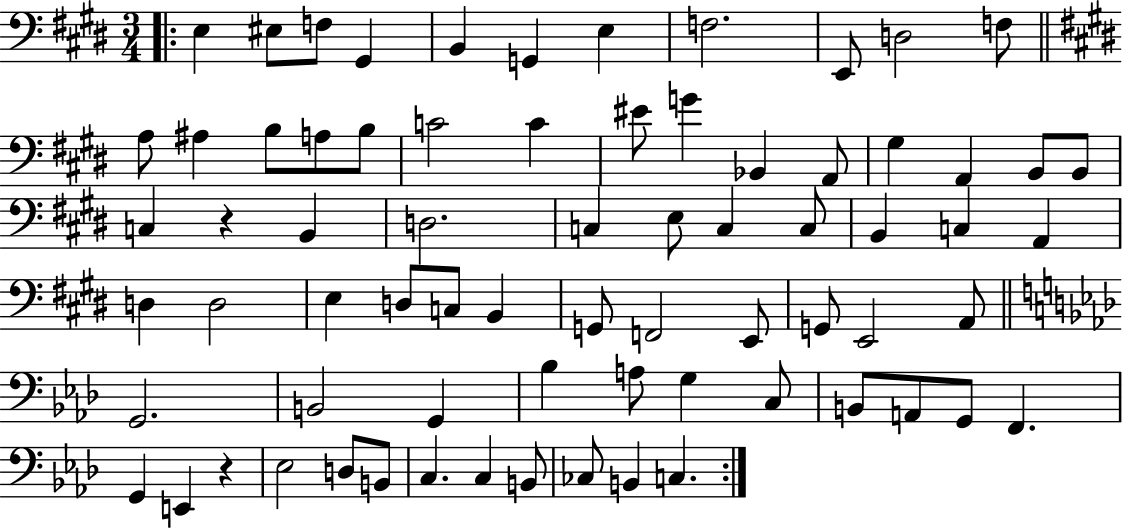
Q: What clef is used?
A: bass